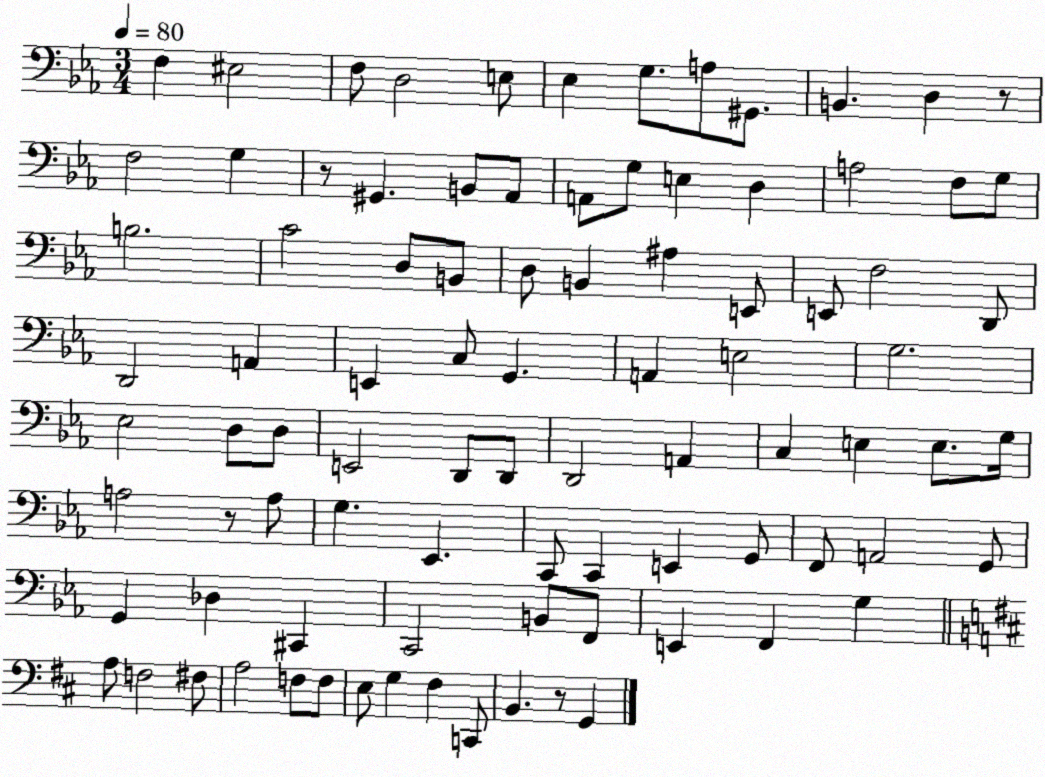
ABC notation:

X:1
T:
M:3/4
L:1/8
Q:1/4=80
K:Eb clef=bass
F,2 ^E,4 | F, D,4 =E, | E,2 G,3/2 =A, ^G,,3/2 | =B,,3 D,2 z |
F,4 G,2 | z ^G,,3 =B,, A,, | =A,, G, =E,2 D,2 | =A,4 F, G, |
=B,6 | C4 D, =B,, | D, =B,,2 ^A,2 =E,, | =E,, F,4 D,, |
D,,4 =A,,2 | =E,,2 C, G,,3 | =A,,2 =E,4 | G,6 |
E,4 D, D, | =E,,4 D,, D,, | D,,4 =A,,2 | C,2 =E,2 =E,3/2 G,/2 |
=A,4 z =A, | G,3 E,,3 | C,, C,,2 =E,,2 G,, | F,, =A,,4 G,, |
G,,2 _D,2 ^C,,2 | C,,4 =B,, F,, | =E,,2 F,,2 G,2 ||
K:D clef=bass
A, =F,4 ^F, | A,4 =F, =F, | E, G,2 F,2 =C,, | B,,3 z G,,2 |]